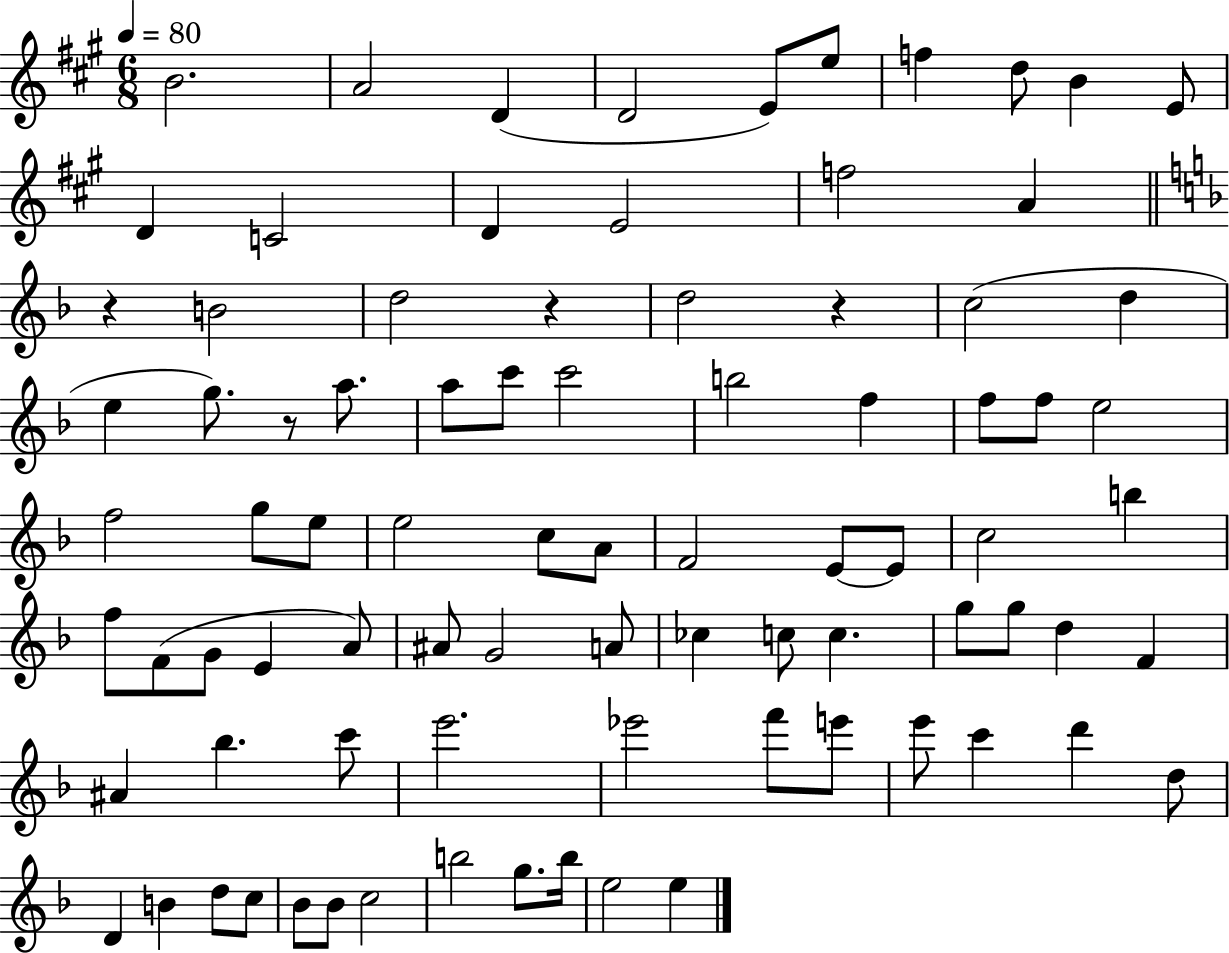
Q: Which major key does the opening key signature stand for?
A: A major